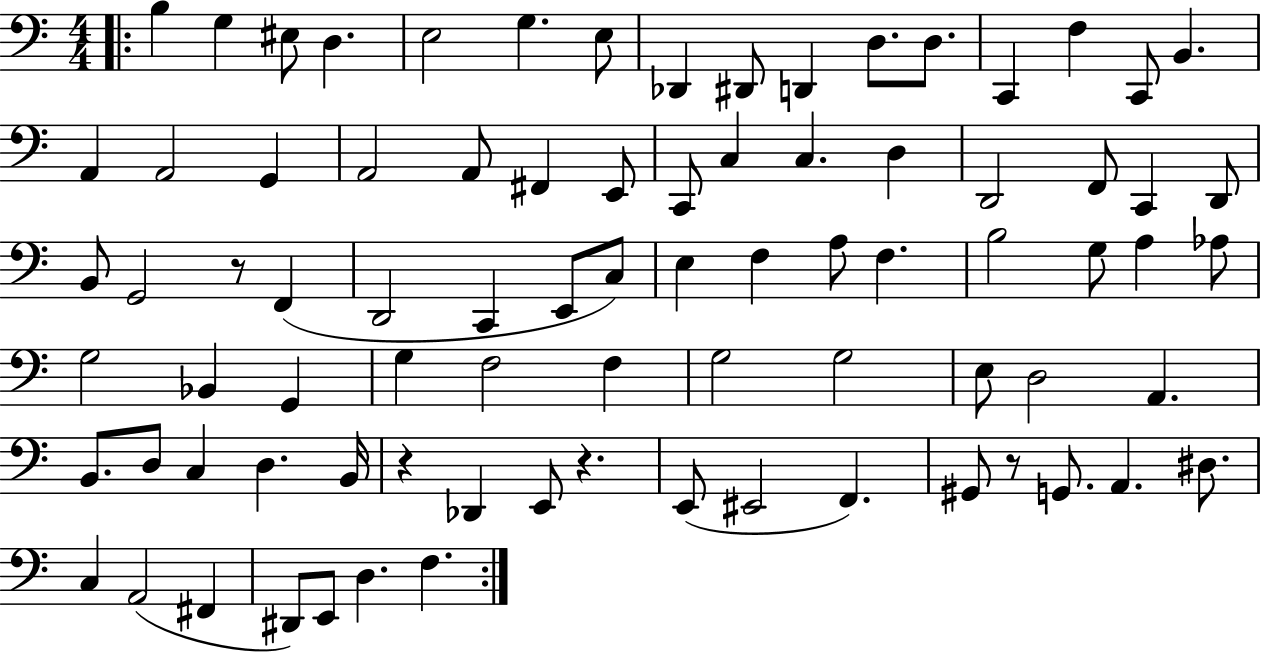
{
  \clef bass
  \numericTimeSignature
  \time 4/4
  \key c \major
  \repeat volta 2 { \bar ".|:" b4 g4 eis8 d4. | e2 g4. e8 | des,4 dis,8 d,4 d8. d8. | c,4 f4 c,8 b,4. | \break a,4 a,2 g,4 | a,2 a,8 fis,4 e,8 | c,8 c4 c4. d4 | d,2 f,8 c,4 d,8 | \break b,8 g,2 r8 f,4( | d,2 c,4 e,8 c8) | e4 f4 a8 f4. | b2 g8 a4 aes8 | \break g2 bes,4 g,4 | g4 f2 f4 | g2 g2 | e8 d2 a,4. | \break b,8. d8 c4 d4. b,16 | r4 des,4 e,8 r4. | e,8( eis,2 f,4.) | gis,8 r8 g,8. a,4. dis8. | \break c4 a,2( fis,4 | dis,8) e,8 d4. f4. | }
}